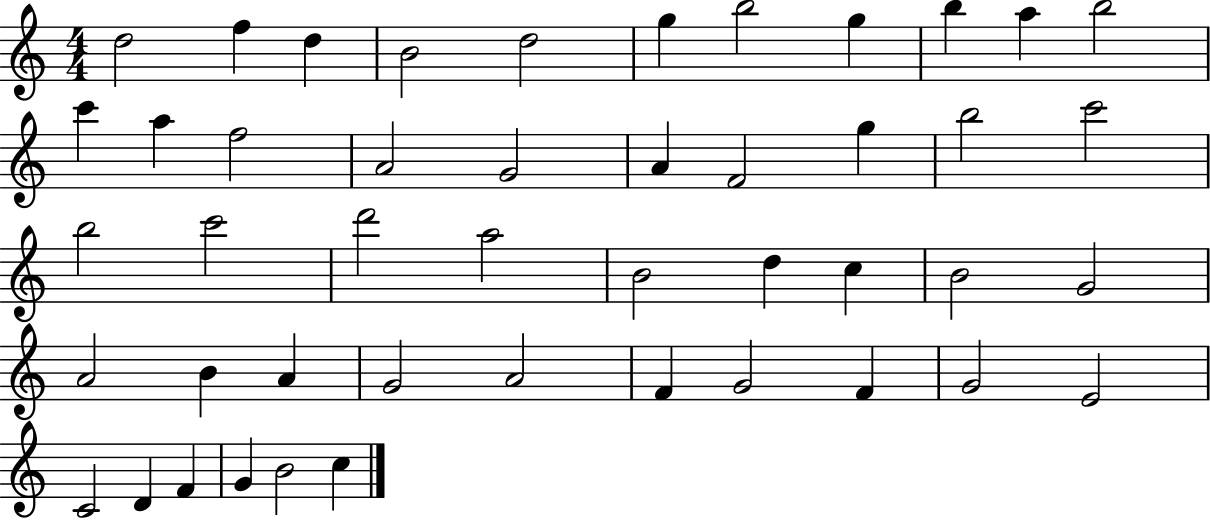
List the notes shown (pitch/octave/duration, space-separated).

D5/h F5/q D5/q B4/h D5/h G5/q B5/h G5/q B5/q A5/q B5/h C6/q A5/q F5/h A4/h G4/h A4/q F4/h G5/q B5/h C6/h B5/h C6/h D6/h A5/h B4/h D5/q C5/q B4/h G4/h A4/h B4/q A4/q G4/h A4/h F4/q G4/h F4/q G4/h E4/h C4/h D4/q F4/q G4/q B4/h C5/q